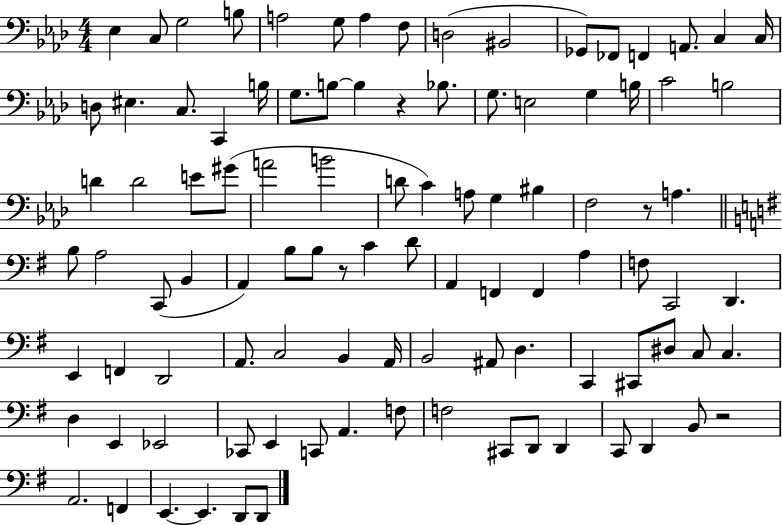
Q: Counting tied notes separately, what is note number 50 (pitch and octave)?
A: B3